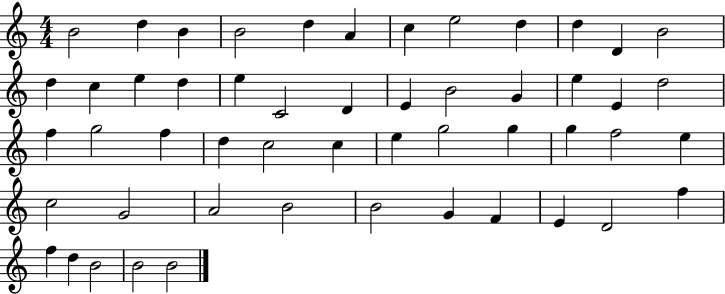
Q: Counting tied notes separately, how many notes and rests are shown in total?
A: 52